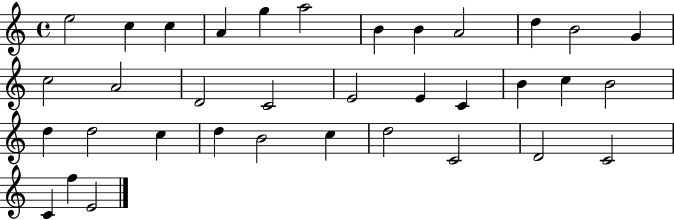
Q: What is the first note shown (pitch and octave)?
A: E5